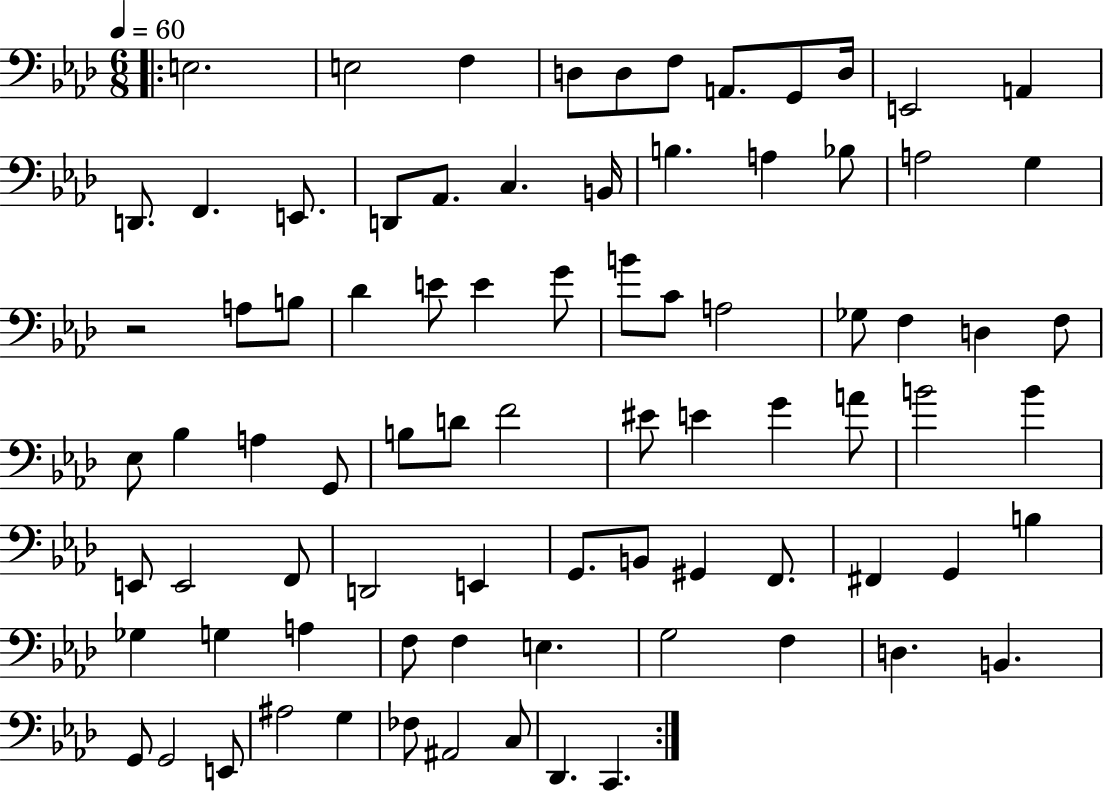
X:1
T:
M:6/8
L:1/8
Q:1/4=60
K:Ab clef=bass
|: =E,6 | =E,4 F,2 | =D, =D, F, =A,,3/2 G,, =D,/2 | =E,,4 =A,,2 |
=D,,3/2 F,,3 =E,,3/2 | =D,, A,,3/2 C,3 =B,,/2 | =B,3 =A,2 _B, | =A,4 G,2 |
z4 =A, =B, | D2 =E =E2 G | =B C =A,4 | _G, F,2 =D,2 F, |
E, B,2 =A,2 G,, | =B, =D F4 | ^E =E2 G2 =A | =B4 =B2 |
=E,, =E,,4 F,, | =D,,4 =E,,2 | G,,3/2 =B,, ^G,,2 F,,3/2 | ^F,,2 G,,2 =B,2 |
_G,2 =G,2 =A,2 | F, F,2 =E,3 | G,4 F,2 | =D,3 =B,,3 |
G,, G,,4 =E,, | ^A,4 G,2 | _F, ^A,,4 C, | D,,3 C,,3 :|